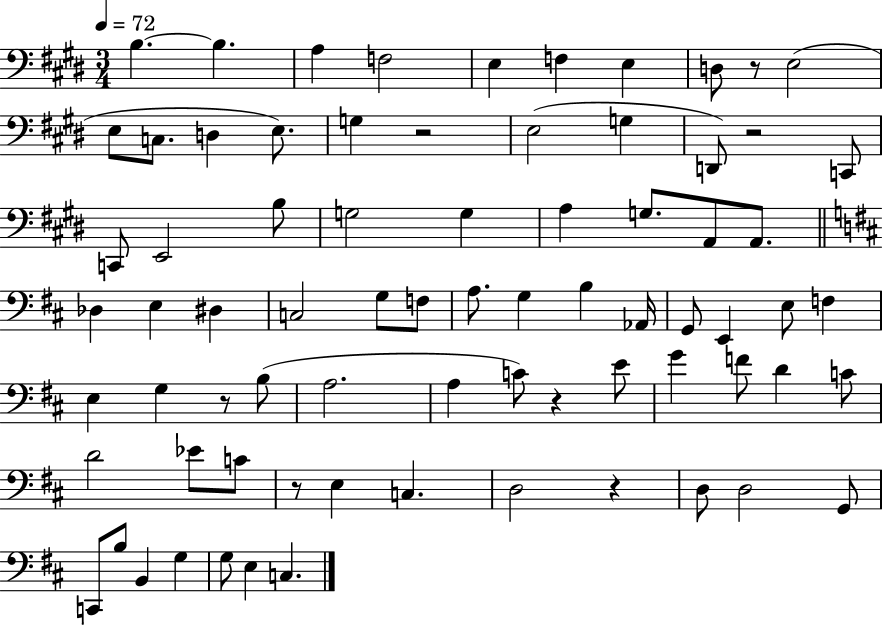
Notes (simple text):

B3/q. B3/q. A3/q F3/h E3/q F3/q E3/q D3/e R/e E3/h E3/e C3/e. D3/q E3/e. G3/q R/h E3/h G3/q D2/e R/h C2/e C2/e E2/h B3/e G3/h G3/q A3/q G3/e. A2/e A2/e. Db3/q E3/q D#3/q C3/h G3/e F3/e A3/e. G3/q B3/q Ab2/s G2/e E2/q E3/e F3/q E3/q G3/q R/e B3/e A3/h. A3/q C4/e R/q E4/e G4/q F4/e D4/q C4/e D4/h Eb4/e C4/e R/e E3/q C3/q. D3/h R/q D3/e D3/h G2/e C2/e B3/e B2/q G3/q G3/e E3/q C3/q.